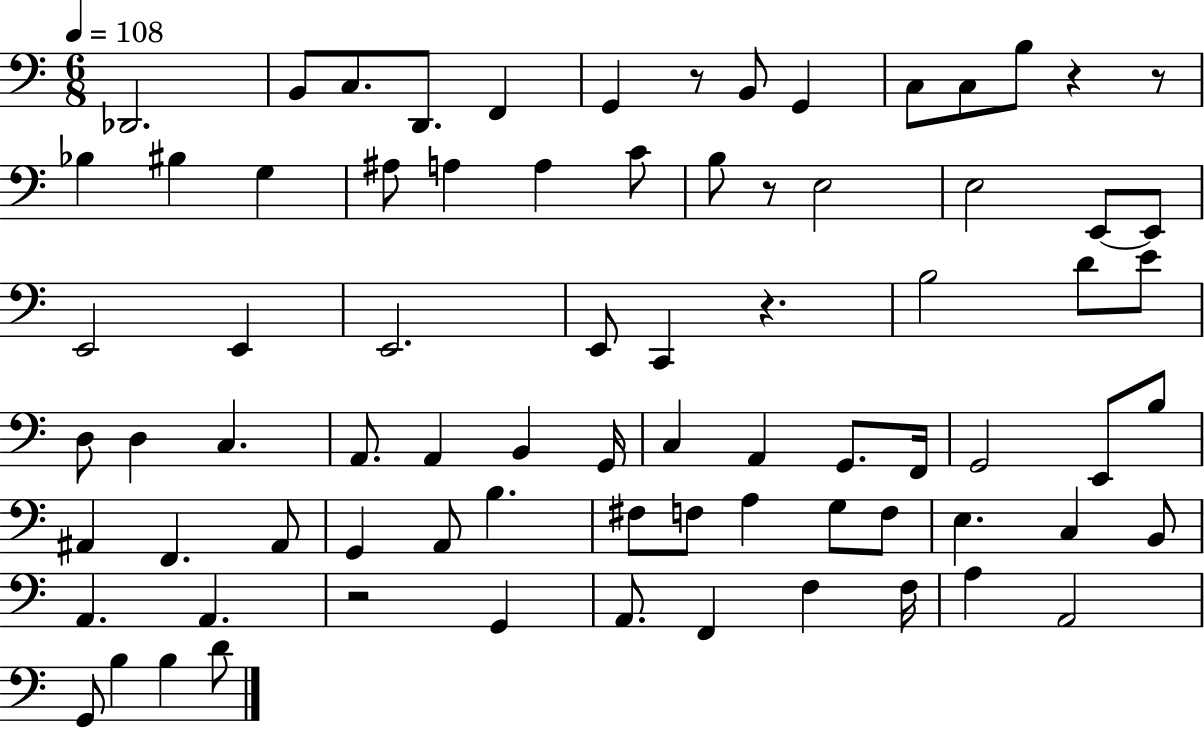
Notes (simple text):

Db2/h. B2/e C3/e. D2/e. F2/q G2/q R/e B2/e G2/q C3/e C3/e B3/e R/q R/e Bb3/q B#3/q G3/q A#3/e A3/q A3/q C4/e B3/e R/e E3/h E3/h E2/e E2/e E2/h E2/q E2/h. E2/e C2/q R/q. B3/h D4/e E4/e D3/e D3/q C3/q. A2/e. A2/q B2/q G2/s C3/q A2/q G2/e. F2/s G2/h E2/e B3/e A#2/q F2/q. A#2/e G2/q A2/e B3/q. F#3/e F3/e A3/q G3/e F3/e E3/q. C3/q B2/e A2/q. A2/q. R/h G2/q A2/e. F2/q F3/q F3/s A3/q A2/h G2/e B3/q B3/q D4/e